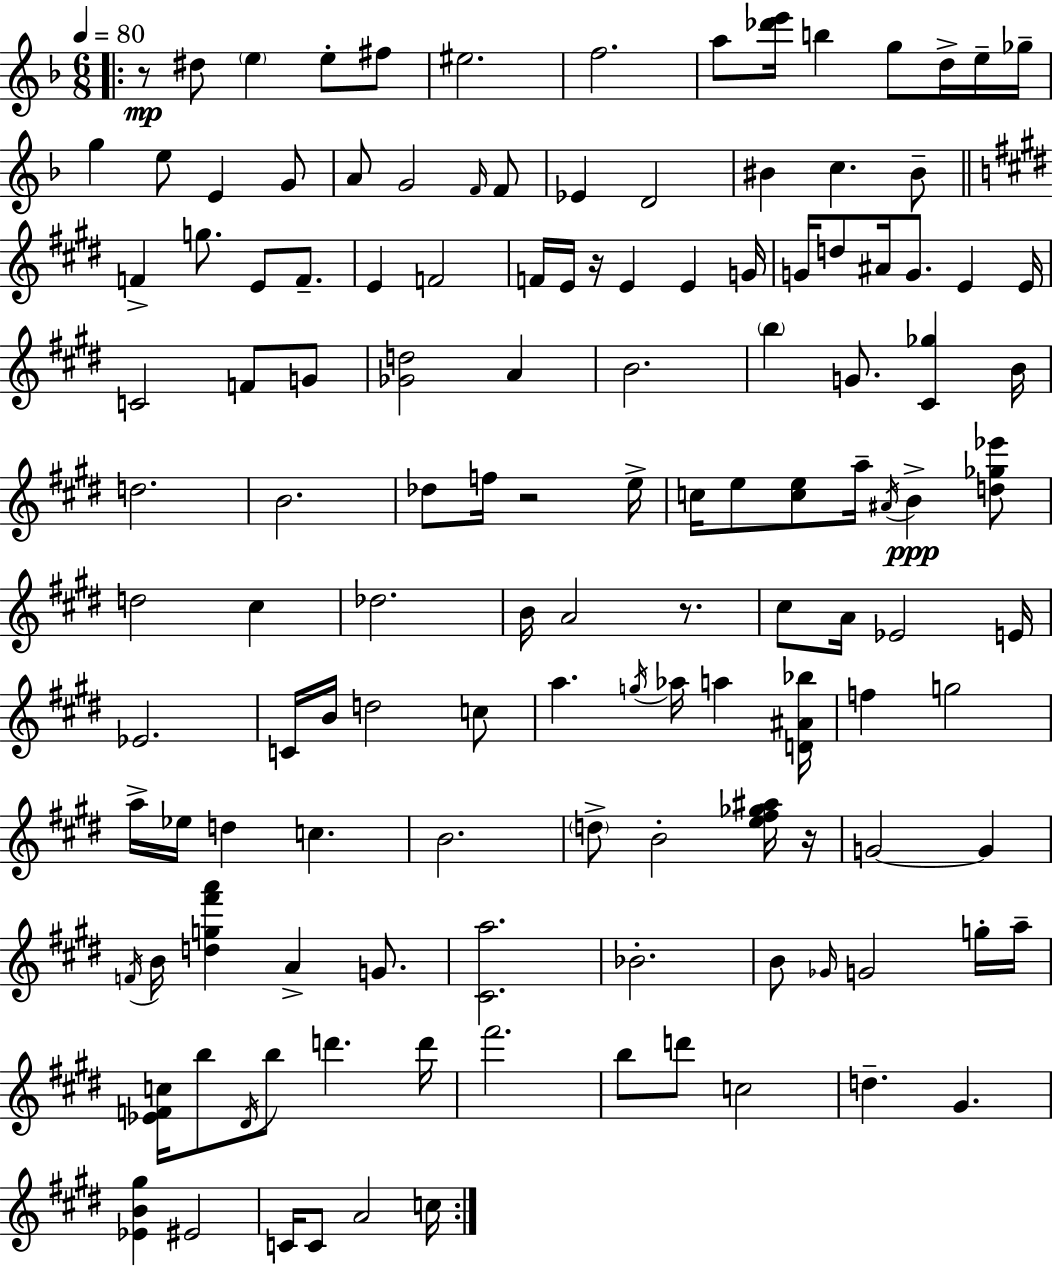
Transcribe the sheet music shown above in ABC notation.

X:1
T:
M:6/8
L:1/8
Q:1/4=80
K:F
|: !mp!z ^d e2 .e ^f | ^e6 | f6 | a [_d'e']/2 =b2 g !accent!=d/2 !tenuto!e/2 !tenuto!_g/2 |
g2 e E2 G | A G4 {F/2} F | _E2 D4 | ^B2 c3 !tenuto!^B ||
K:E
!accent!=F2 =g3/2 E !tenuto!=F3/2 | E2 =F4 | =F/2 E/2 z/2 E2 E2 =G/2 | =G/2 =d ^A/2 =G3/2 E2 E/2 |
=C4 =F =G | [_G=d]4 A2 | B6 | b2 =G3/2 [C_g]2 B/2 |
=d6 | B6 | _d =f/2 z4 !accent!e/2 | =c/2 e [=ce] !tenuto!a/2 {/^A/2} !ppp!!accent!B2 [=d_g_e'] |
=d4 c2 | _d6 | B/2 A4 z3/2 | c A/2 _E4 =E/2 |
_E6 | =C/2 B/2 =d4 =c | a3 {/=g/2} _a/2 =a2 [=D^A_b]/2 | =f2 =g4 |
!accent!a/2 _e/2 =d2 =c3 | B6 | !accent!=d .B4 [ef_g^a]/2 z/2 | =G4- =G2 |
{/=F/2} B/2 [=d=g^f'a']2 !accent!A2 =G3/2 | [Ca]6 | ._B6 | B {_G/2} =G4 .=g/2 !tenuto!a/2 |
[_E=F=c]/2 b {/D/2} b =d'3 =d'/2 | f'6 | b =d' =c4 | !tenuto!=d3 G3 |
[_EBg]2 ^E4 | =C/2 =C A4 =c/2 :|